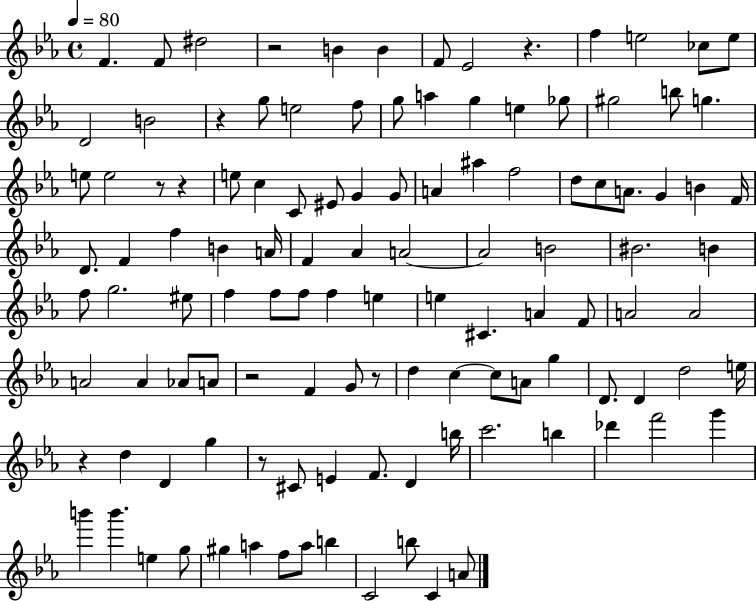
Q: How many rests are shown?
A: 9